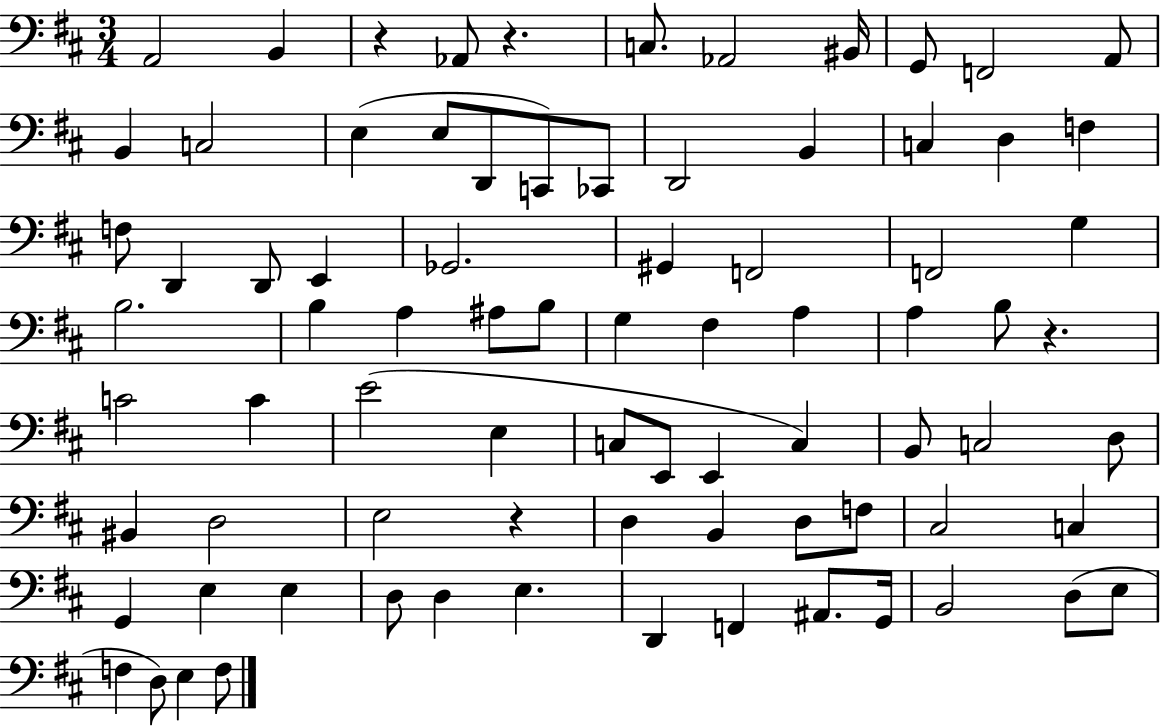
{
  \clef bass
  \numericTimeSignature
  \time 3/4
  \key d \major
  a,2 b,4 | r4 aes,8 r4. | c8. aes,2 bis,16 | g,8 f,2 a,8 | \break b,4 c2 | e4( e8 d,8 c,8) ces,8 | d,2 b,4 | c4 d4 f4 | \break f8 d,4 d,8 e,4 | ges,2. | gis,4 f,2 | f,2 g4 | \break b2. | b4 a4 ais8 b8 | g4 fis4 a4 | a4 b8 r4. | \break c'2 c'4 | e'2( e4 | c8 e,8 e,4 c4) | b,8 c2 d8 | \break bis,4 d2 | e2 r4 | d4 b,4 d8 f8 | cis2 c4 | \break g,4 e4 e4 | d8 d4 e4. | d,4 f,4 ais,8. g,16 | b,2 d8( e8 | \break f4 d8) e4 f8 | \bar "|."
}